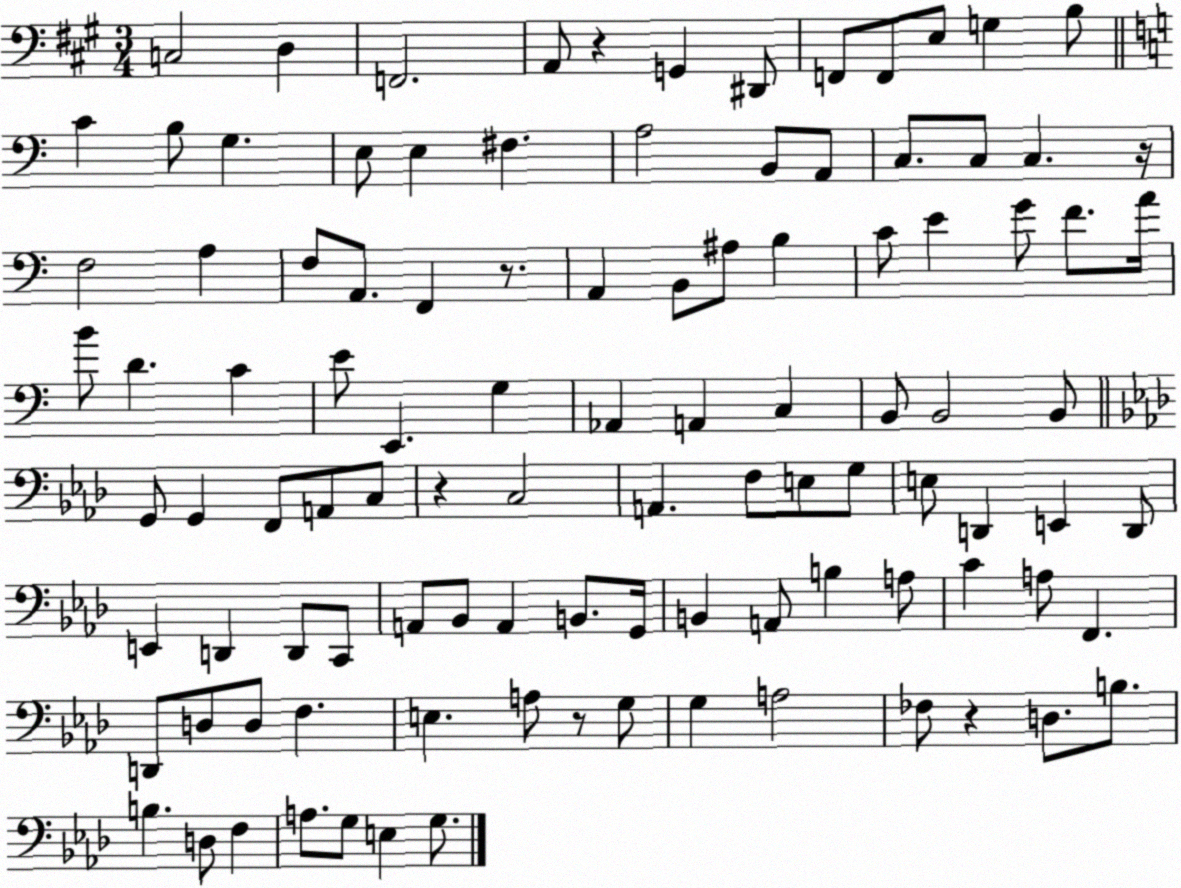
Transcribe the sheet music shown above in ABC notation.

X:1
T:
M:3/4
L:1/8
K:A clef=bass
=C,4 D,2 | =F,,6 | A,, z2 =G,,2 ^D,, | =F,, =F,, E, =G,2 B, ||
K:C clef=bass
C2 B, G,3 | E, E,2 ^F,3 | A,4 B,, A,, | C,3/2 C, C,3 z/2 |
F,4 A,2 | F, A,,3/2 F,,2 z3/2 | A,,2 B,, ^A, B,2 | C E2 G F3/2 A/2 |
B D3 C2 | E E,,3 G,2 | _A,,2 =A,,2 C,2 | B,, B,,4 B,, ||
K:Fm clef=bass
G,, G,,2 F,, =A,, C, | z2 C,4 | =A,,3 F, =E, G, | =E, =D,,2 =E,,2 =D,, |
=E,,2 =D,,2 =D,, C,, | =A,, B,, =A,,2 =B,,3/2 G,,/2 | =B,,2 =A,, =B,2 =A, | C2 =A, F,,3 |
=D,, =D, =D, F,3 | =E,3 =A, z G, | G,2 =A,4 | _F, z2 =D,3/2 =B,3/2 |
=B,3 =D, F,2 | =A,3/2 G, =E,2 G,3/2 |]